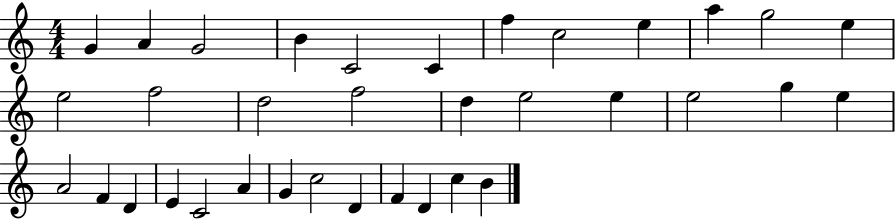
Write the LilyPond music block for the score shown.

{
  \clef treble
  \numericTimeSignature
  \time 4/4
  \key c \major
  g'4 a'4 g'2 | b'4 c'2 c'4 | f''4 c''2 e''4 | a''4 g''2 e''4 | \break e''2 f''2 | d''2 f''2 | d''4 e''2 e''4 | e''2 g''4 e''4 | \break a'2 f'4 d'4 | e'4 c'2 a'4 | g'4 c''2 d'4 | f'4 d'4 c''4 b'4 | \break \bar "|."
}